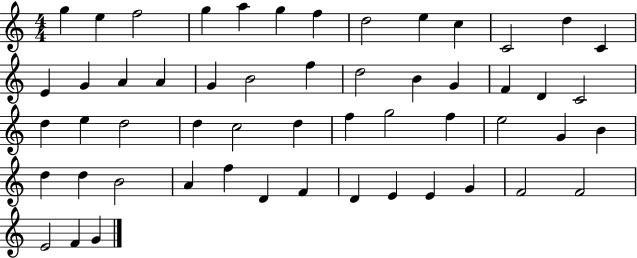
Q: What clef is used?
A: treble